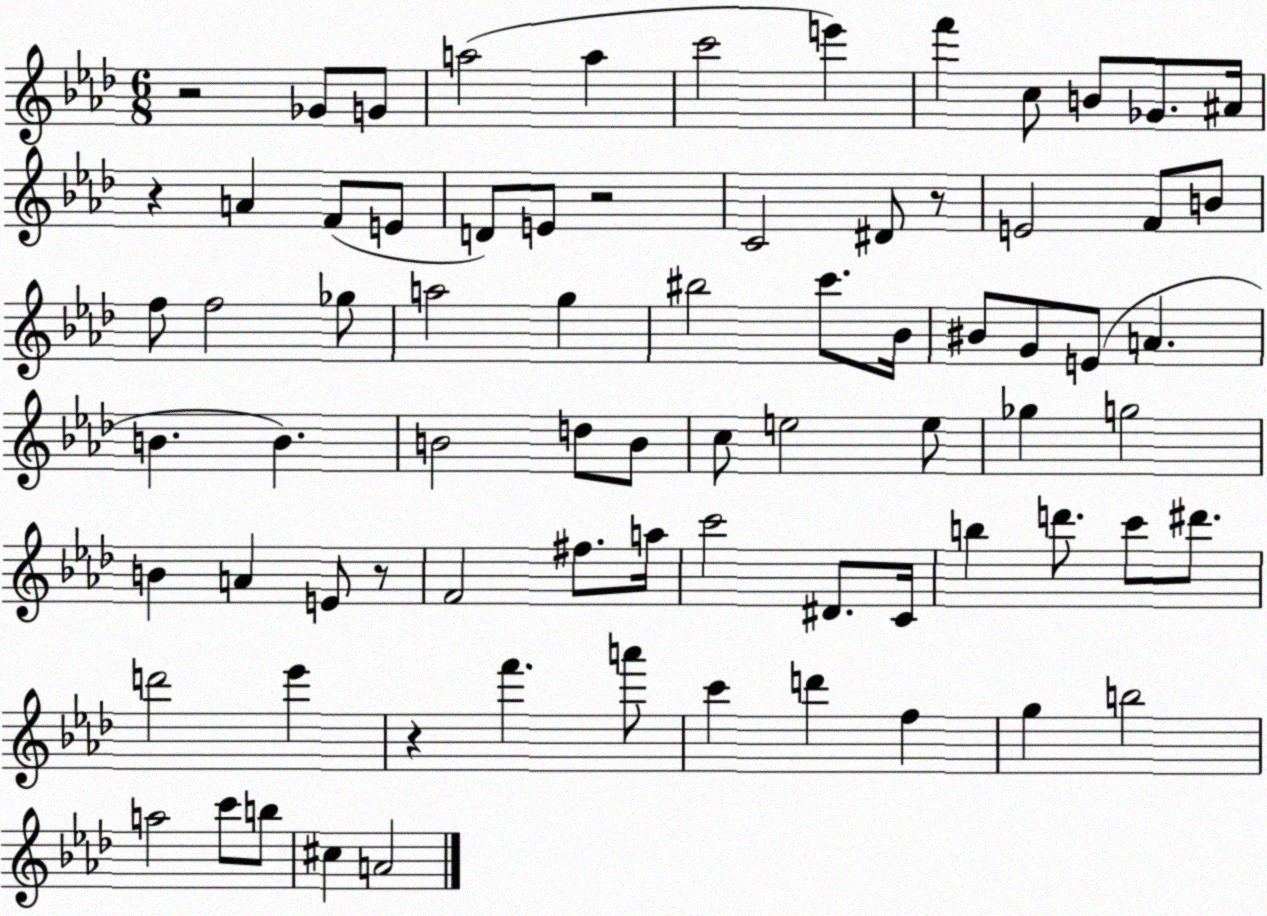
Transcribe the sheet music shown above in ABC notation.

X:1
T:
M:6/8
L:1/8
K:Ab
z4 _G =G | (=a4 =a2 | c'4 =e'2) | f'2 c =B _G3/2 ^A/2 |
z2 =A2 (F =E | =D) =E z4 | C4 ^D z | =E4 F =B |
f f4 _g | =a4 g2 | ^b4 c'3/2 _B/2 | ^B G (=E =A3 |
=B3 =B3) | =B4 =d =B | c =e4 =e | _g2 =g4 |
=B2 =A2 =E z | F4 ^f3/2 =a/2 | c'4 ^D3/2 C/2 | =b2 =d'3/2 c' ^d'3/2 |
=d'4 e'2 | z2 f'3 =a' | c'2 =d'2 f2 | g2 =b4 |
=a4 c' =b | ^c2 =A4 |]